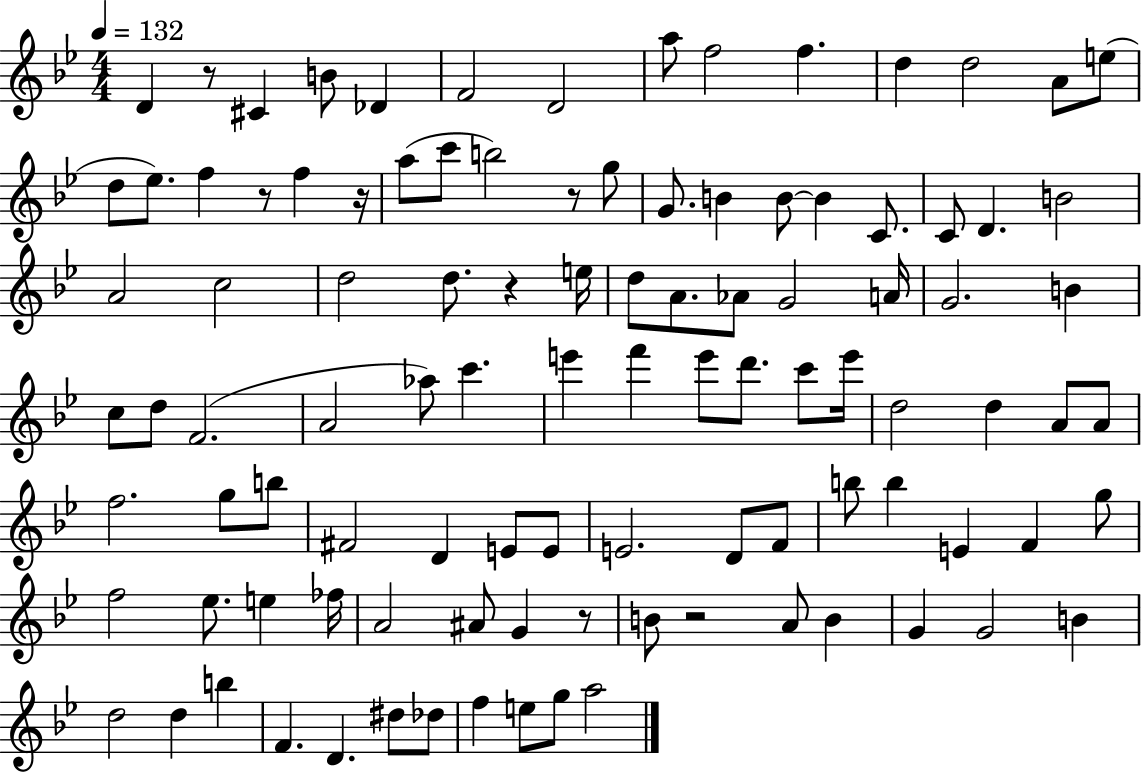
{
  \clef treble
  \numericTimeSignature
  \time 4/4
  \key bes \major
  \tempo 4 = 132
  d'4 r8 cis'4 b'8 des'4 | f'2 d'2 | a''8 f''2 f''4. | d''4 d''2 a'8 e''8( | \break d''8 ees''8.) f''4 r8 f''4 r16 | a''8( c'''8 b''2) r8 g''8 | g'8. b'4 b'8~ b'4 c'8. | c'8 d'4. b'2 | \break a'2 c''2 | d''2 d''8. r4 e''16 | d''8 a'8. aes'8 g'2 a'16 | g'2. b'4 | \break c''8 d''8 f'2.( | a'2 aes''8) c'''4. | e'''4 f'''4 e'''8 d'''8. c'''8 e'''16 | d''2 d''4 a'8 a'8 | \break f''2. g''8 b''8 | fis'2 d'4 e'8 e'8 | e'2. d'8 f'8 | b''8 b''4 e'4 f'4 g''8 | \break f''2 ees''8. e''4 fes''16 | a'2 ais'8 g'4 r8 | b'8 r2 a'8 b'4 | g'4 g'2 b'4 | \break d''2 d''4 b''4 | f'4. d'4. dis''8 des''8 | f''4 e''8 g''8 a''2 | \bar "|."
}